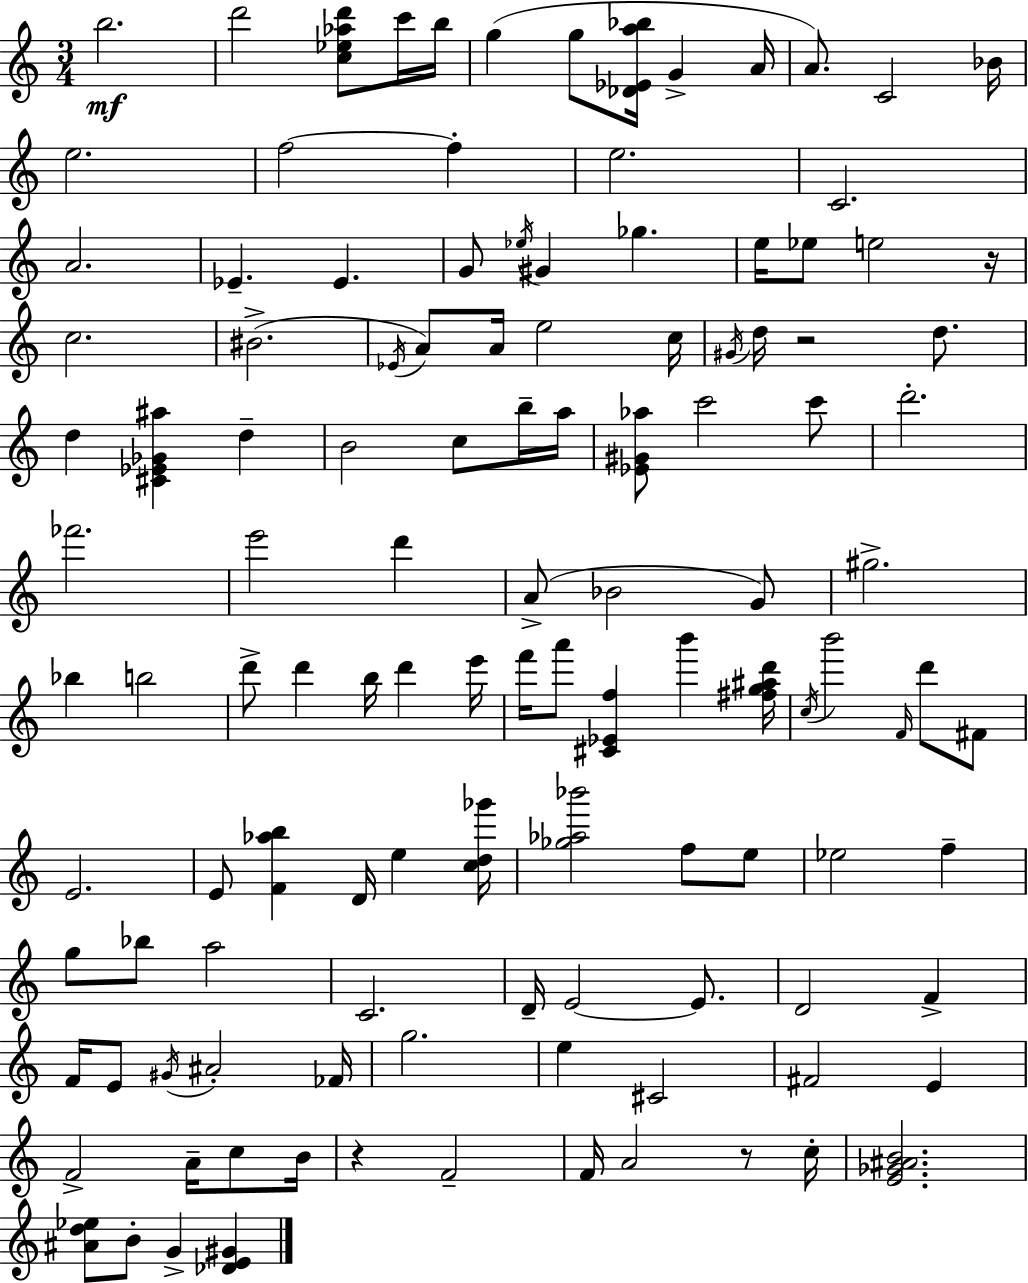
X:1
T:
M:3/4
L:1/8
K:C
!mf!b6 | d'4 [c_e_ad'] c'/2 b/2 | (g2 g [_D_Ea_b]/2 !accent!G2 A/2 | A3/2) C4 _B/2 |
e6 | f4- .f2 | e6 | C6 |
A6 | !tenuto!_E3 _E3 | G {/_e/2} ^G2 _g3 | e/2 _e =e4 z/2 |
c6 | (!accent!^B6 | {/_E/2} A) A/2 =e4 c/2 | {/^G/2} d/2 z4 d3/2 |
d2 [^C_E_G^a]2 !tenuto!d2 | B4 c !tenuto!b/2 a/2 | [_E^G_a] c'4 c' | .d'6 |
_f'6 | e'4 d'2 | (!accent!A _B4 G) | !accent!^g6 |
_b2 =b4 | !accent!d' d'2 b/2 d'2 e'/2 | f'/2 a' [^C_Ef]2 b'2 [^fg^ad']/2 | {/c/2} b'4 {F/2} d' ^F |
E6 | E [F_ab]2 D/2 e2 [cd_g']/2 | [_g_a_b']4 f e | _e4 !tenuto!f2 |
g _b a4 | C6 | !tenuto!D/2 E4- E3/2 | D4 !accent!F2 |
F/2 E {/^G/2} .^A4 _F/2 | g6 | e2 ^C4 | ^F4 E2 |
!accent!F4 !tenuto!A/2 c B/2 | z2 !tenuto!F4 | F/2 A4 z .c/2 | [E_G^AB]6 |
[^Ad_e] .B !accent!G2 [_D=E^G]2 |]